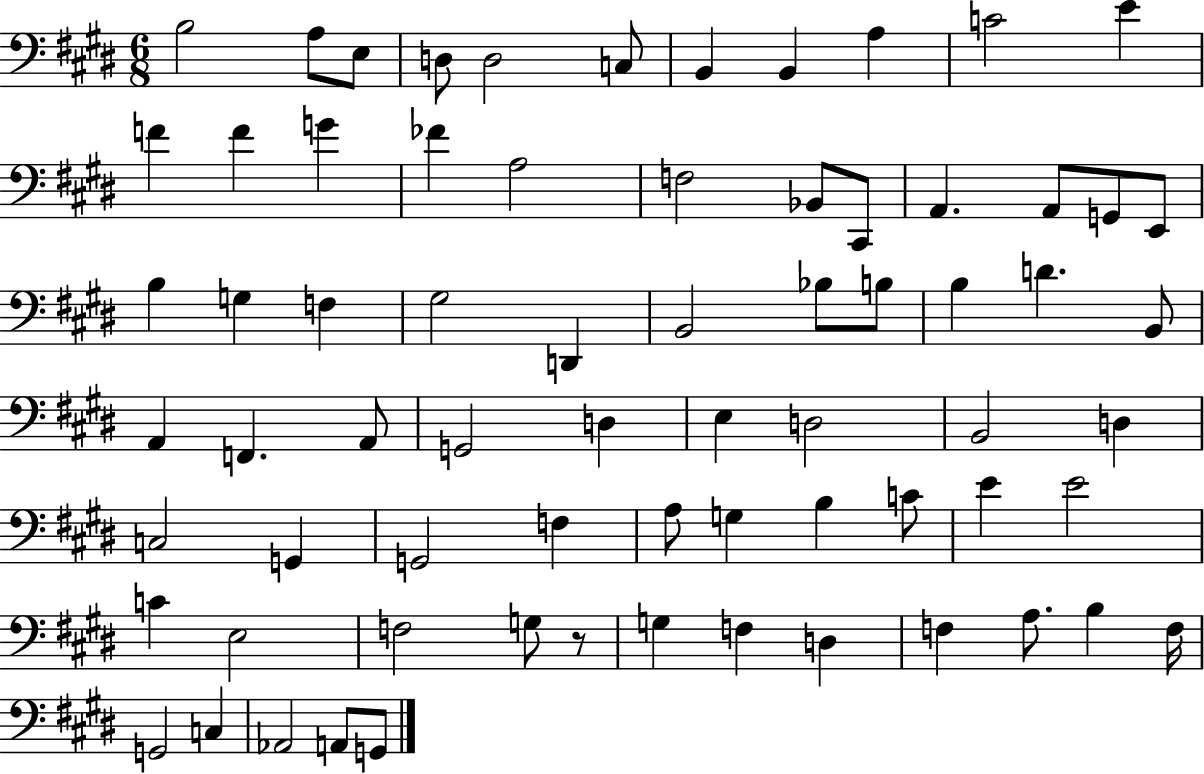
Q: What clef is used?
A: bass